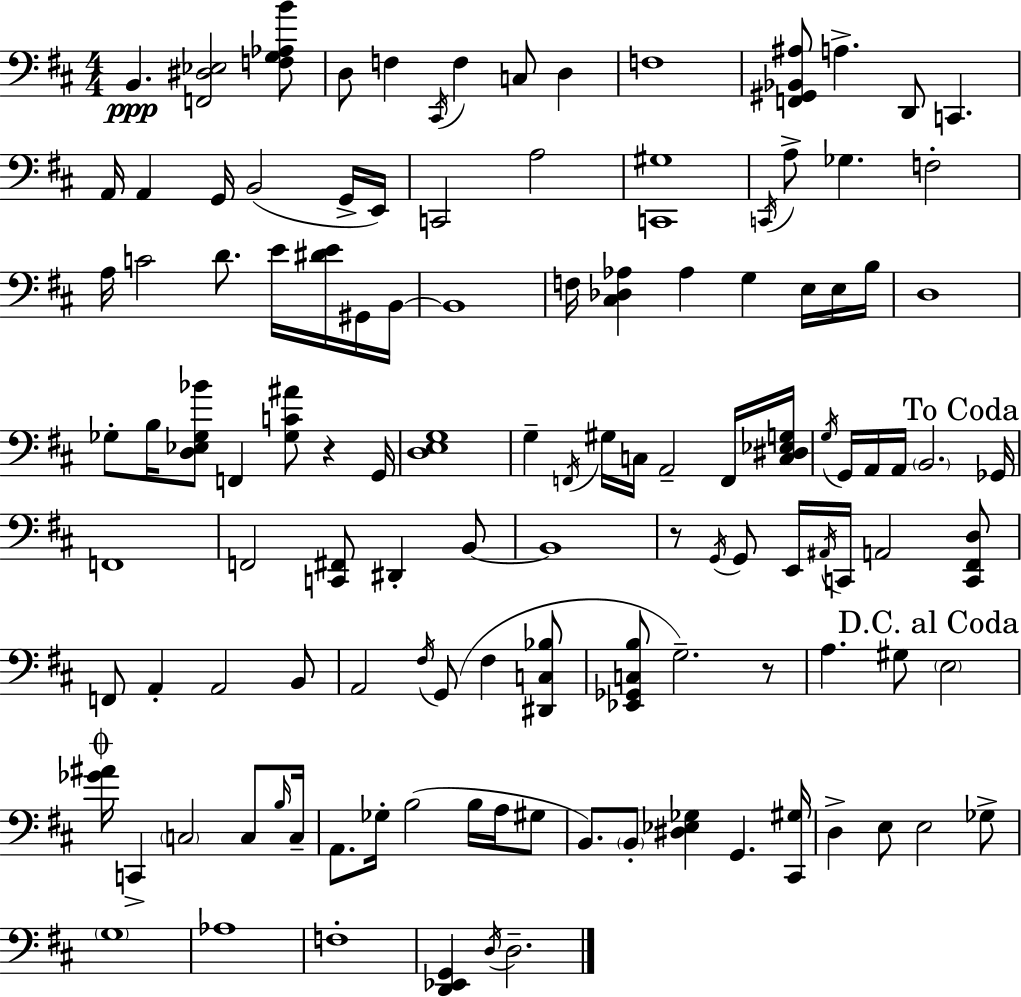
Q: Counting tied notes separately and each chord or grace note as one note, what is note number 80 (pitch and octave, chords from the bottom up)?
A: B2